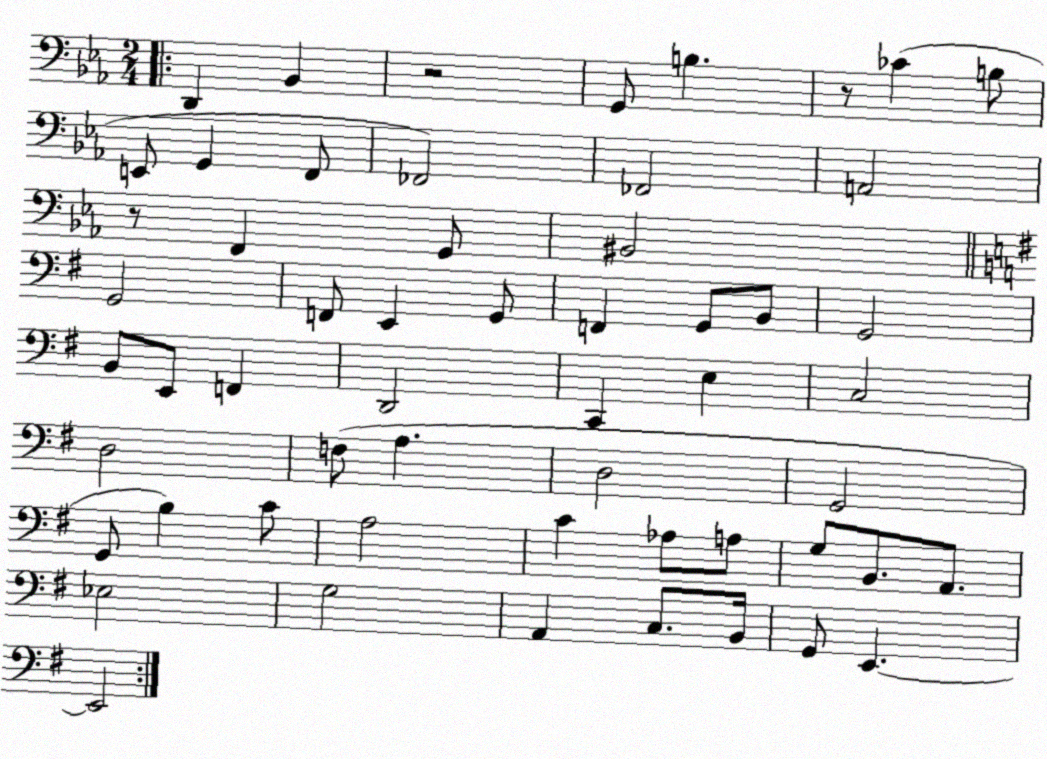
X:1
T:
M:2/4
L:1/8
K:Eb clef=bass
|: D,,2 B,,2 | z4 | G,, =B,3 | z (_C2 =B, |
=E,, G,,2 F,, | _F,,4) | _F,,4 | =A,,4 |
z F,,2 G,, | ^B,,4 ||
K:G clef=bass
G,,4 | =F,, E,,2 G,, | =F,,2 G,, B,, | G,,4 |
B,, E,, =F,,2 | D,,4 | C,,2 E,2 | C,4 |
D,4 | (=F, A,3 | D,4 | G,,4 |
G,, B,2) C | A,4 | C2 _A, =A, | G, B,,3/2 A,,3/2 |
_E,4 | G,4 | A,,2 C,3/2 B,,/2 | G,, E,,3- |
E,,4 :|